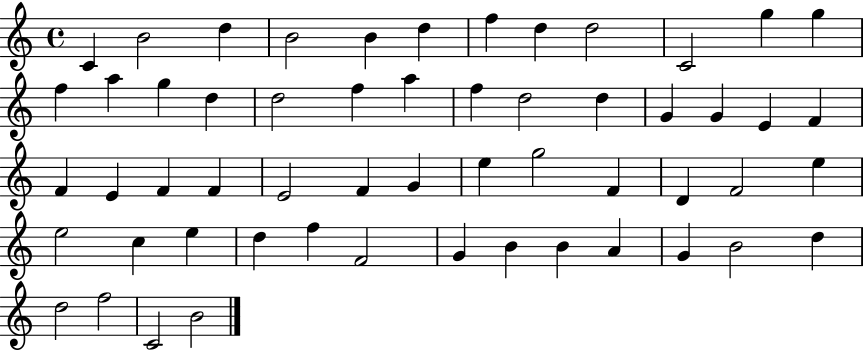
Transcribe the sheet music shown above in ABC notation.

X:1
T:
M:C
L:1/8
K:C
C2 B4 d2 | B4 B2 d2 | f2 d2 d4 | C4 g2 g2 |
f2 a2 g2 d2 | d4 f2 a2 | f2 d4 d2 | G2 G2 E2 F2 |
F2 E2 F2 F2 | E4 F2 G2 | e2 g4 F2 | D2 F4 e2 |
e4 c2 e2 | d2 f2 F4 | G2 B2 B2 A2 | G2 B4 d2 |
d4 f4 | C4 B4 |]